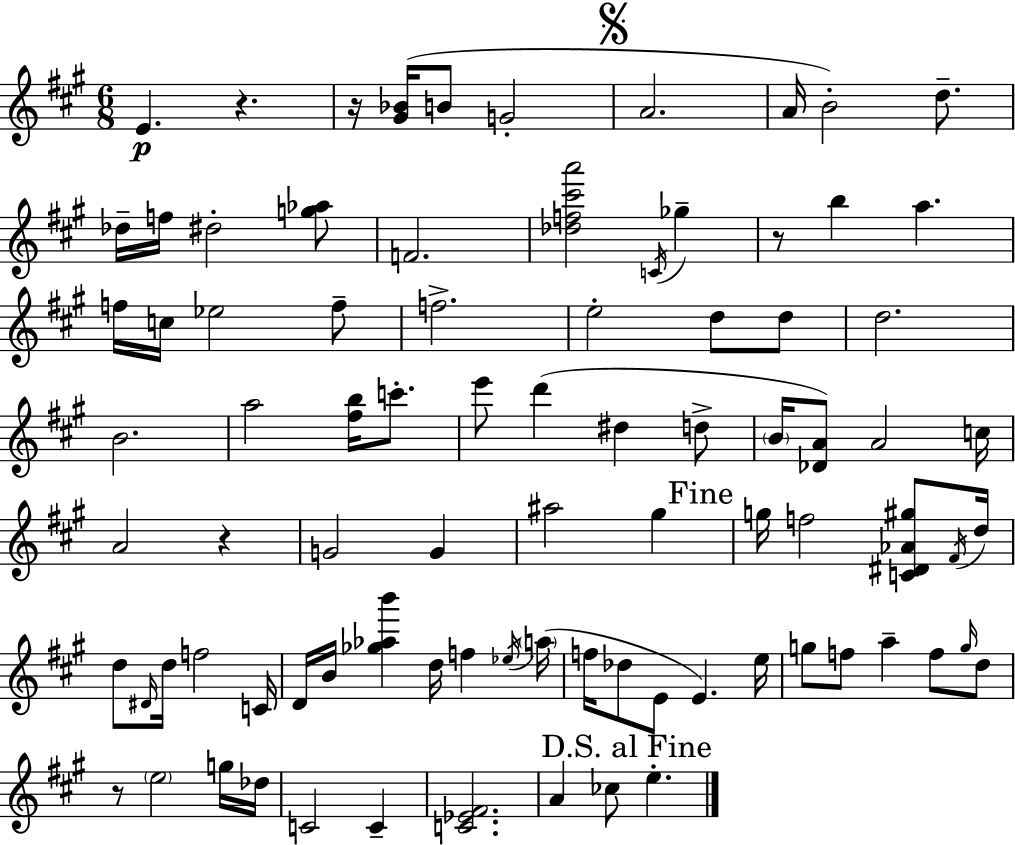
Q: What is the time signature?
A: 6/8